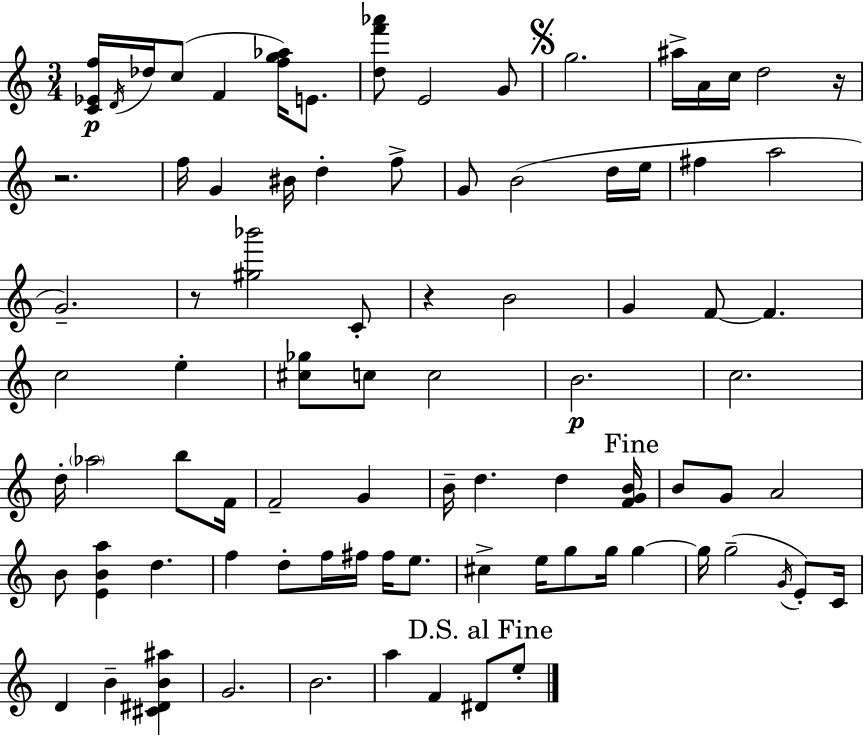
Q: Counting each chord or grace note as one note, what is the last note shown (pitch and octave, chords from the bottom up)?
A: E5